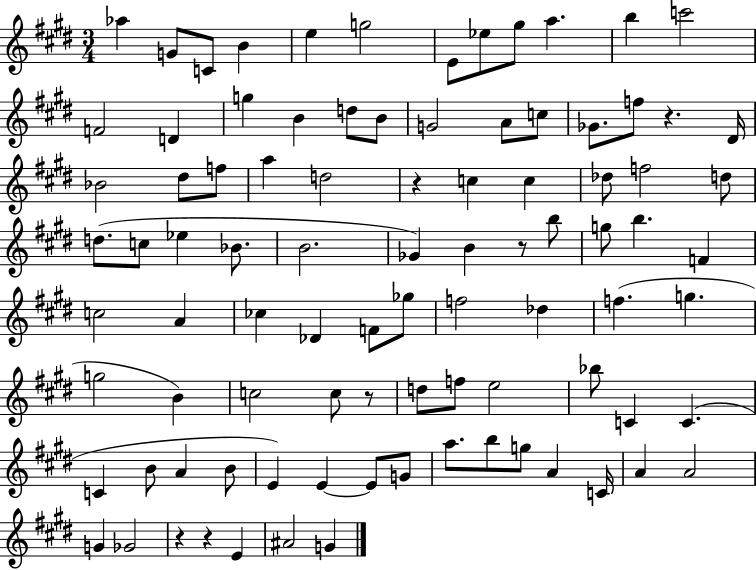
{
  \clef treble
  \numericTimeSignature
  \time 3/4
  \key e \major
  aes''4 g'8 c'8 b'4 | e''4 g''2 | e'8 ees''8 gis''8 a''4. | b''4 c'''2 | \break f'2 d'4 | g''4 b'4 d''8 b'8 | g'2 a'8 c''8 | ges'8. f''8 r4. dis'16 | \break bes'2 dis''8 f''8 | a''4 d''2 | r4 c''4 c''4 | des''8 f''2 d''8 | \break d''8.( c''8 ees''4 bes'8. | b'2. | ges'4) b'4 r8 b''8 | g''8 b''4. f'4 | \break c''2 a'4 | ces''4 des'4 f'8 ges''8 | f''2 des''4 | f''4.( g''4. | \break g''2 b'4) | c''2 c''8 r8 | d''8 f''8 e''2 | bes''8 c'4 c'4.( | \break c'4 b'8 a'4 b'8 | e'4) e'4~ e'8 g'8 | a''8. b''8 g''8 a'4 c'16 | a'4 a'2 | \break g'4 ges'2 | r4 r4 e'4 | ais'2 g'4 | \bar "|."
}